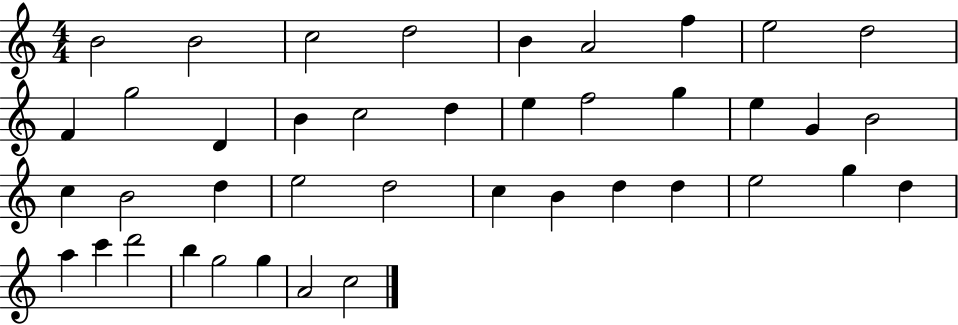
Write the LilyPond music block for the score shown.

{
  \clef treble
  \numericTimeSignature
  \time 4/4
  \key c \major
  b'2 b'2 | c''2 d''2 | b'4 a'2 f''4 | e''2 d''2 | \break f'4 g''2 d'4 | b'4 c''2 d''4 | e''4 f''2 g''4 | e''4 g'4 b'2 | \break c''4 b'2 d''4 | e''2 d''2 | c''4 b'4 d''4 d''4 | e''2 g''4 d''4 | \break a''4 c'''4 d'''2 | b''4 g''2 g''4 | a'2 c''2 | \bar "|."
}